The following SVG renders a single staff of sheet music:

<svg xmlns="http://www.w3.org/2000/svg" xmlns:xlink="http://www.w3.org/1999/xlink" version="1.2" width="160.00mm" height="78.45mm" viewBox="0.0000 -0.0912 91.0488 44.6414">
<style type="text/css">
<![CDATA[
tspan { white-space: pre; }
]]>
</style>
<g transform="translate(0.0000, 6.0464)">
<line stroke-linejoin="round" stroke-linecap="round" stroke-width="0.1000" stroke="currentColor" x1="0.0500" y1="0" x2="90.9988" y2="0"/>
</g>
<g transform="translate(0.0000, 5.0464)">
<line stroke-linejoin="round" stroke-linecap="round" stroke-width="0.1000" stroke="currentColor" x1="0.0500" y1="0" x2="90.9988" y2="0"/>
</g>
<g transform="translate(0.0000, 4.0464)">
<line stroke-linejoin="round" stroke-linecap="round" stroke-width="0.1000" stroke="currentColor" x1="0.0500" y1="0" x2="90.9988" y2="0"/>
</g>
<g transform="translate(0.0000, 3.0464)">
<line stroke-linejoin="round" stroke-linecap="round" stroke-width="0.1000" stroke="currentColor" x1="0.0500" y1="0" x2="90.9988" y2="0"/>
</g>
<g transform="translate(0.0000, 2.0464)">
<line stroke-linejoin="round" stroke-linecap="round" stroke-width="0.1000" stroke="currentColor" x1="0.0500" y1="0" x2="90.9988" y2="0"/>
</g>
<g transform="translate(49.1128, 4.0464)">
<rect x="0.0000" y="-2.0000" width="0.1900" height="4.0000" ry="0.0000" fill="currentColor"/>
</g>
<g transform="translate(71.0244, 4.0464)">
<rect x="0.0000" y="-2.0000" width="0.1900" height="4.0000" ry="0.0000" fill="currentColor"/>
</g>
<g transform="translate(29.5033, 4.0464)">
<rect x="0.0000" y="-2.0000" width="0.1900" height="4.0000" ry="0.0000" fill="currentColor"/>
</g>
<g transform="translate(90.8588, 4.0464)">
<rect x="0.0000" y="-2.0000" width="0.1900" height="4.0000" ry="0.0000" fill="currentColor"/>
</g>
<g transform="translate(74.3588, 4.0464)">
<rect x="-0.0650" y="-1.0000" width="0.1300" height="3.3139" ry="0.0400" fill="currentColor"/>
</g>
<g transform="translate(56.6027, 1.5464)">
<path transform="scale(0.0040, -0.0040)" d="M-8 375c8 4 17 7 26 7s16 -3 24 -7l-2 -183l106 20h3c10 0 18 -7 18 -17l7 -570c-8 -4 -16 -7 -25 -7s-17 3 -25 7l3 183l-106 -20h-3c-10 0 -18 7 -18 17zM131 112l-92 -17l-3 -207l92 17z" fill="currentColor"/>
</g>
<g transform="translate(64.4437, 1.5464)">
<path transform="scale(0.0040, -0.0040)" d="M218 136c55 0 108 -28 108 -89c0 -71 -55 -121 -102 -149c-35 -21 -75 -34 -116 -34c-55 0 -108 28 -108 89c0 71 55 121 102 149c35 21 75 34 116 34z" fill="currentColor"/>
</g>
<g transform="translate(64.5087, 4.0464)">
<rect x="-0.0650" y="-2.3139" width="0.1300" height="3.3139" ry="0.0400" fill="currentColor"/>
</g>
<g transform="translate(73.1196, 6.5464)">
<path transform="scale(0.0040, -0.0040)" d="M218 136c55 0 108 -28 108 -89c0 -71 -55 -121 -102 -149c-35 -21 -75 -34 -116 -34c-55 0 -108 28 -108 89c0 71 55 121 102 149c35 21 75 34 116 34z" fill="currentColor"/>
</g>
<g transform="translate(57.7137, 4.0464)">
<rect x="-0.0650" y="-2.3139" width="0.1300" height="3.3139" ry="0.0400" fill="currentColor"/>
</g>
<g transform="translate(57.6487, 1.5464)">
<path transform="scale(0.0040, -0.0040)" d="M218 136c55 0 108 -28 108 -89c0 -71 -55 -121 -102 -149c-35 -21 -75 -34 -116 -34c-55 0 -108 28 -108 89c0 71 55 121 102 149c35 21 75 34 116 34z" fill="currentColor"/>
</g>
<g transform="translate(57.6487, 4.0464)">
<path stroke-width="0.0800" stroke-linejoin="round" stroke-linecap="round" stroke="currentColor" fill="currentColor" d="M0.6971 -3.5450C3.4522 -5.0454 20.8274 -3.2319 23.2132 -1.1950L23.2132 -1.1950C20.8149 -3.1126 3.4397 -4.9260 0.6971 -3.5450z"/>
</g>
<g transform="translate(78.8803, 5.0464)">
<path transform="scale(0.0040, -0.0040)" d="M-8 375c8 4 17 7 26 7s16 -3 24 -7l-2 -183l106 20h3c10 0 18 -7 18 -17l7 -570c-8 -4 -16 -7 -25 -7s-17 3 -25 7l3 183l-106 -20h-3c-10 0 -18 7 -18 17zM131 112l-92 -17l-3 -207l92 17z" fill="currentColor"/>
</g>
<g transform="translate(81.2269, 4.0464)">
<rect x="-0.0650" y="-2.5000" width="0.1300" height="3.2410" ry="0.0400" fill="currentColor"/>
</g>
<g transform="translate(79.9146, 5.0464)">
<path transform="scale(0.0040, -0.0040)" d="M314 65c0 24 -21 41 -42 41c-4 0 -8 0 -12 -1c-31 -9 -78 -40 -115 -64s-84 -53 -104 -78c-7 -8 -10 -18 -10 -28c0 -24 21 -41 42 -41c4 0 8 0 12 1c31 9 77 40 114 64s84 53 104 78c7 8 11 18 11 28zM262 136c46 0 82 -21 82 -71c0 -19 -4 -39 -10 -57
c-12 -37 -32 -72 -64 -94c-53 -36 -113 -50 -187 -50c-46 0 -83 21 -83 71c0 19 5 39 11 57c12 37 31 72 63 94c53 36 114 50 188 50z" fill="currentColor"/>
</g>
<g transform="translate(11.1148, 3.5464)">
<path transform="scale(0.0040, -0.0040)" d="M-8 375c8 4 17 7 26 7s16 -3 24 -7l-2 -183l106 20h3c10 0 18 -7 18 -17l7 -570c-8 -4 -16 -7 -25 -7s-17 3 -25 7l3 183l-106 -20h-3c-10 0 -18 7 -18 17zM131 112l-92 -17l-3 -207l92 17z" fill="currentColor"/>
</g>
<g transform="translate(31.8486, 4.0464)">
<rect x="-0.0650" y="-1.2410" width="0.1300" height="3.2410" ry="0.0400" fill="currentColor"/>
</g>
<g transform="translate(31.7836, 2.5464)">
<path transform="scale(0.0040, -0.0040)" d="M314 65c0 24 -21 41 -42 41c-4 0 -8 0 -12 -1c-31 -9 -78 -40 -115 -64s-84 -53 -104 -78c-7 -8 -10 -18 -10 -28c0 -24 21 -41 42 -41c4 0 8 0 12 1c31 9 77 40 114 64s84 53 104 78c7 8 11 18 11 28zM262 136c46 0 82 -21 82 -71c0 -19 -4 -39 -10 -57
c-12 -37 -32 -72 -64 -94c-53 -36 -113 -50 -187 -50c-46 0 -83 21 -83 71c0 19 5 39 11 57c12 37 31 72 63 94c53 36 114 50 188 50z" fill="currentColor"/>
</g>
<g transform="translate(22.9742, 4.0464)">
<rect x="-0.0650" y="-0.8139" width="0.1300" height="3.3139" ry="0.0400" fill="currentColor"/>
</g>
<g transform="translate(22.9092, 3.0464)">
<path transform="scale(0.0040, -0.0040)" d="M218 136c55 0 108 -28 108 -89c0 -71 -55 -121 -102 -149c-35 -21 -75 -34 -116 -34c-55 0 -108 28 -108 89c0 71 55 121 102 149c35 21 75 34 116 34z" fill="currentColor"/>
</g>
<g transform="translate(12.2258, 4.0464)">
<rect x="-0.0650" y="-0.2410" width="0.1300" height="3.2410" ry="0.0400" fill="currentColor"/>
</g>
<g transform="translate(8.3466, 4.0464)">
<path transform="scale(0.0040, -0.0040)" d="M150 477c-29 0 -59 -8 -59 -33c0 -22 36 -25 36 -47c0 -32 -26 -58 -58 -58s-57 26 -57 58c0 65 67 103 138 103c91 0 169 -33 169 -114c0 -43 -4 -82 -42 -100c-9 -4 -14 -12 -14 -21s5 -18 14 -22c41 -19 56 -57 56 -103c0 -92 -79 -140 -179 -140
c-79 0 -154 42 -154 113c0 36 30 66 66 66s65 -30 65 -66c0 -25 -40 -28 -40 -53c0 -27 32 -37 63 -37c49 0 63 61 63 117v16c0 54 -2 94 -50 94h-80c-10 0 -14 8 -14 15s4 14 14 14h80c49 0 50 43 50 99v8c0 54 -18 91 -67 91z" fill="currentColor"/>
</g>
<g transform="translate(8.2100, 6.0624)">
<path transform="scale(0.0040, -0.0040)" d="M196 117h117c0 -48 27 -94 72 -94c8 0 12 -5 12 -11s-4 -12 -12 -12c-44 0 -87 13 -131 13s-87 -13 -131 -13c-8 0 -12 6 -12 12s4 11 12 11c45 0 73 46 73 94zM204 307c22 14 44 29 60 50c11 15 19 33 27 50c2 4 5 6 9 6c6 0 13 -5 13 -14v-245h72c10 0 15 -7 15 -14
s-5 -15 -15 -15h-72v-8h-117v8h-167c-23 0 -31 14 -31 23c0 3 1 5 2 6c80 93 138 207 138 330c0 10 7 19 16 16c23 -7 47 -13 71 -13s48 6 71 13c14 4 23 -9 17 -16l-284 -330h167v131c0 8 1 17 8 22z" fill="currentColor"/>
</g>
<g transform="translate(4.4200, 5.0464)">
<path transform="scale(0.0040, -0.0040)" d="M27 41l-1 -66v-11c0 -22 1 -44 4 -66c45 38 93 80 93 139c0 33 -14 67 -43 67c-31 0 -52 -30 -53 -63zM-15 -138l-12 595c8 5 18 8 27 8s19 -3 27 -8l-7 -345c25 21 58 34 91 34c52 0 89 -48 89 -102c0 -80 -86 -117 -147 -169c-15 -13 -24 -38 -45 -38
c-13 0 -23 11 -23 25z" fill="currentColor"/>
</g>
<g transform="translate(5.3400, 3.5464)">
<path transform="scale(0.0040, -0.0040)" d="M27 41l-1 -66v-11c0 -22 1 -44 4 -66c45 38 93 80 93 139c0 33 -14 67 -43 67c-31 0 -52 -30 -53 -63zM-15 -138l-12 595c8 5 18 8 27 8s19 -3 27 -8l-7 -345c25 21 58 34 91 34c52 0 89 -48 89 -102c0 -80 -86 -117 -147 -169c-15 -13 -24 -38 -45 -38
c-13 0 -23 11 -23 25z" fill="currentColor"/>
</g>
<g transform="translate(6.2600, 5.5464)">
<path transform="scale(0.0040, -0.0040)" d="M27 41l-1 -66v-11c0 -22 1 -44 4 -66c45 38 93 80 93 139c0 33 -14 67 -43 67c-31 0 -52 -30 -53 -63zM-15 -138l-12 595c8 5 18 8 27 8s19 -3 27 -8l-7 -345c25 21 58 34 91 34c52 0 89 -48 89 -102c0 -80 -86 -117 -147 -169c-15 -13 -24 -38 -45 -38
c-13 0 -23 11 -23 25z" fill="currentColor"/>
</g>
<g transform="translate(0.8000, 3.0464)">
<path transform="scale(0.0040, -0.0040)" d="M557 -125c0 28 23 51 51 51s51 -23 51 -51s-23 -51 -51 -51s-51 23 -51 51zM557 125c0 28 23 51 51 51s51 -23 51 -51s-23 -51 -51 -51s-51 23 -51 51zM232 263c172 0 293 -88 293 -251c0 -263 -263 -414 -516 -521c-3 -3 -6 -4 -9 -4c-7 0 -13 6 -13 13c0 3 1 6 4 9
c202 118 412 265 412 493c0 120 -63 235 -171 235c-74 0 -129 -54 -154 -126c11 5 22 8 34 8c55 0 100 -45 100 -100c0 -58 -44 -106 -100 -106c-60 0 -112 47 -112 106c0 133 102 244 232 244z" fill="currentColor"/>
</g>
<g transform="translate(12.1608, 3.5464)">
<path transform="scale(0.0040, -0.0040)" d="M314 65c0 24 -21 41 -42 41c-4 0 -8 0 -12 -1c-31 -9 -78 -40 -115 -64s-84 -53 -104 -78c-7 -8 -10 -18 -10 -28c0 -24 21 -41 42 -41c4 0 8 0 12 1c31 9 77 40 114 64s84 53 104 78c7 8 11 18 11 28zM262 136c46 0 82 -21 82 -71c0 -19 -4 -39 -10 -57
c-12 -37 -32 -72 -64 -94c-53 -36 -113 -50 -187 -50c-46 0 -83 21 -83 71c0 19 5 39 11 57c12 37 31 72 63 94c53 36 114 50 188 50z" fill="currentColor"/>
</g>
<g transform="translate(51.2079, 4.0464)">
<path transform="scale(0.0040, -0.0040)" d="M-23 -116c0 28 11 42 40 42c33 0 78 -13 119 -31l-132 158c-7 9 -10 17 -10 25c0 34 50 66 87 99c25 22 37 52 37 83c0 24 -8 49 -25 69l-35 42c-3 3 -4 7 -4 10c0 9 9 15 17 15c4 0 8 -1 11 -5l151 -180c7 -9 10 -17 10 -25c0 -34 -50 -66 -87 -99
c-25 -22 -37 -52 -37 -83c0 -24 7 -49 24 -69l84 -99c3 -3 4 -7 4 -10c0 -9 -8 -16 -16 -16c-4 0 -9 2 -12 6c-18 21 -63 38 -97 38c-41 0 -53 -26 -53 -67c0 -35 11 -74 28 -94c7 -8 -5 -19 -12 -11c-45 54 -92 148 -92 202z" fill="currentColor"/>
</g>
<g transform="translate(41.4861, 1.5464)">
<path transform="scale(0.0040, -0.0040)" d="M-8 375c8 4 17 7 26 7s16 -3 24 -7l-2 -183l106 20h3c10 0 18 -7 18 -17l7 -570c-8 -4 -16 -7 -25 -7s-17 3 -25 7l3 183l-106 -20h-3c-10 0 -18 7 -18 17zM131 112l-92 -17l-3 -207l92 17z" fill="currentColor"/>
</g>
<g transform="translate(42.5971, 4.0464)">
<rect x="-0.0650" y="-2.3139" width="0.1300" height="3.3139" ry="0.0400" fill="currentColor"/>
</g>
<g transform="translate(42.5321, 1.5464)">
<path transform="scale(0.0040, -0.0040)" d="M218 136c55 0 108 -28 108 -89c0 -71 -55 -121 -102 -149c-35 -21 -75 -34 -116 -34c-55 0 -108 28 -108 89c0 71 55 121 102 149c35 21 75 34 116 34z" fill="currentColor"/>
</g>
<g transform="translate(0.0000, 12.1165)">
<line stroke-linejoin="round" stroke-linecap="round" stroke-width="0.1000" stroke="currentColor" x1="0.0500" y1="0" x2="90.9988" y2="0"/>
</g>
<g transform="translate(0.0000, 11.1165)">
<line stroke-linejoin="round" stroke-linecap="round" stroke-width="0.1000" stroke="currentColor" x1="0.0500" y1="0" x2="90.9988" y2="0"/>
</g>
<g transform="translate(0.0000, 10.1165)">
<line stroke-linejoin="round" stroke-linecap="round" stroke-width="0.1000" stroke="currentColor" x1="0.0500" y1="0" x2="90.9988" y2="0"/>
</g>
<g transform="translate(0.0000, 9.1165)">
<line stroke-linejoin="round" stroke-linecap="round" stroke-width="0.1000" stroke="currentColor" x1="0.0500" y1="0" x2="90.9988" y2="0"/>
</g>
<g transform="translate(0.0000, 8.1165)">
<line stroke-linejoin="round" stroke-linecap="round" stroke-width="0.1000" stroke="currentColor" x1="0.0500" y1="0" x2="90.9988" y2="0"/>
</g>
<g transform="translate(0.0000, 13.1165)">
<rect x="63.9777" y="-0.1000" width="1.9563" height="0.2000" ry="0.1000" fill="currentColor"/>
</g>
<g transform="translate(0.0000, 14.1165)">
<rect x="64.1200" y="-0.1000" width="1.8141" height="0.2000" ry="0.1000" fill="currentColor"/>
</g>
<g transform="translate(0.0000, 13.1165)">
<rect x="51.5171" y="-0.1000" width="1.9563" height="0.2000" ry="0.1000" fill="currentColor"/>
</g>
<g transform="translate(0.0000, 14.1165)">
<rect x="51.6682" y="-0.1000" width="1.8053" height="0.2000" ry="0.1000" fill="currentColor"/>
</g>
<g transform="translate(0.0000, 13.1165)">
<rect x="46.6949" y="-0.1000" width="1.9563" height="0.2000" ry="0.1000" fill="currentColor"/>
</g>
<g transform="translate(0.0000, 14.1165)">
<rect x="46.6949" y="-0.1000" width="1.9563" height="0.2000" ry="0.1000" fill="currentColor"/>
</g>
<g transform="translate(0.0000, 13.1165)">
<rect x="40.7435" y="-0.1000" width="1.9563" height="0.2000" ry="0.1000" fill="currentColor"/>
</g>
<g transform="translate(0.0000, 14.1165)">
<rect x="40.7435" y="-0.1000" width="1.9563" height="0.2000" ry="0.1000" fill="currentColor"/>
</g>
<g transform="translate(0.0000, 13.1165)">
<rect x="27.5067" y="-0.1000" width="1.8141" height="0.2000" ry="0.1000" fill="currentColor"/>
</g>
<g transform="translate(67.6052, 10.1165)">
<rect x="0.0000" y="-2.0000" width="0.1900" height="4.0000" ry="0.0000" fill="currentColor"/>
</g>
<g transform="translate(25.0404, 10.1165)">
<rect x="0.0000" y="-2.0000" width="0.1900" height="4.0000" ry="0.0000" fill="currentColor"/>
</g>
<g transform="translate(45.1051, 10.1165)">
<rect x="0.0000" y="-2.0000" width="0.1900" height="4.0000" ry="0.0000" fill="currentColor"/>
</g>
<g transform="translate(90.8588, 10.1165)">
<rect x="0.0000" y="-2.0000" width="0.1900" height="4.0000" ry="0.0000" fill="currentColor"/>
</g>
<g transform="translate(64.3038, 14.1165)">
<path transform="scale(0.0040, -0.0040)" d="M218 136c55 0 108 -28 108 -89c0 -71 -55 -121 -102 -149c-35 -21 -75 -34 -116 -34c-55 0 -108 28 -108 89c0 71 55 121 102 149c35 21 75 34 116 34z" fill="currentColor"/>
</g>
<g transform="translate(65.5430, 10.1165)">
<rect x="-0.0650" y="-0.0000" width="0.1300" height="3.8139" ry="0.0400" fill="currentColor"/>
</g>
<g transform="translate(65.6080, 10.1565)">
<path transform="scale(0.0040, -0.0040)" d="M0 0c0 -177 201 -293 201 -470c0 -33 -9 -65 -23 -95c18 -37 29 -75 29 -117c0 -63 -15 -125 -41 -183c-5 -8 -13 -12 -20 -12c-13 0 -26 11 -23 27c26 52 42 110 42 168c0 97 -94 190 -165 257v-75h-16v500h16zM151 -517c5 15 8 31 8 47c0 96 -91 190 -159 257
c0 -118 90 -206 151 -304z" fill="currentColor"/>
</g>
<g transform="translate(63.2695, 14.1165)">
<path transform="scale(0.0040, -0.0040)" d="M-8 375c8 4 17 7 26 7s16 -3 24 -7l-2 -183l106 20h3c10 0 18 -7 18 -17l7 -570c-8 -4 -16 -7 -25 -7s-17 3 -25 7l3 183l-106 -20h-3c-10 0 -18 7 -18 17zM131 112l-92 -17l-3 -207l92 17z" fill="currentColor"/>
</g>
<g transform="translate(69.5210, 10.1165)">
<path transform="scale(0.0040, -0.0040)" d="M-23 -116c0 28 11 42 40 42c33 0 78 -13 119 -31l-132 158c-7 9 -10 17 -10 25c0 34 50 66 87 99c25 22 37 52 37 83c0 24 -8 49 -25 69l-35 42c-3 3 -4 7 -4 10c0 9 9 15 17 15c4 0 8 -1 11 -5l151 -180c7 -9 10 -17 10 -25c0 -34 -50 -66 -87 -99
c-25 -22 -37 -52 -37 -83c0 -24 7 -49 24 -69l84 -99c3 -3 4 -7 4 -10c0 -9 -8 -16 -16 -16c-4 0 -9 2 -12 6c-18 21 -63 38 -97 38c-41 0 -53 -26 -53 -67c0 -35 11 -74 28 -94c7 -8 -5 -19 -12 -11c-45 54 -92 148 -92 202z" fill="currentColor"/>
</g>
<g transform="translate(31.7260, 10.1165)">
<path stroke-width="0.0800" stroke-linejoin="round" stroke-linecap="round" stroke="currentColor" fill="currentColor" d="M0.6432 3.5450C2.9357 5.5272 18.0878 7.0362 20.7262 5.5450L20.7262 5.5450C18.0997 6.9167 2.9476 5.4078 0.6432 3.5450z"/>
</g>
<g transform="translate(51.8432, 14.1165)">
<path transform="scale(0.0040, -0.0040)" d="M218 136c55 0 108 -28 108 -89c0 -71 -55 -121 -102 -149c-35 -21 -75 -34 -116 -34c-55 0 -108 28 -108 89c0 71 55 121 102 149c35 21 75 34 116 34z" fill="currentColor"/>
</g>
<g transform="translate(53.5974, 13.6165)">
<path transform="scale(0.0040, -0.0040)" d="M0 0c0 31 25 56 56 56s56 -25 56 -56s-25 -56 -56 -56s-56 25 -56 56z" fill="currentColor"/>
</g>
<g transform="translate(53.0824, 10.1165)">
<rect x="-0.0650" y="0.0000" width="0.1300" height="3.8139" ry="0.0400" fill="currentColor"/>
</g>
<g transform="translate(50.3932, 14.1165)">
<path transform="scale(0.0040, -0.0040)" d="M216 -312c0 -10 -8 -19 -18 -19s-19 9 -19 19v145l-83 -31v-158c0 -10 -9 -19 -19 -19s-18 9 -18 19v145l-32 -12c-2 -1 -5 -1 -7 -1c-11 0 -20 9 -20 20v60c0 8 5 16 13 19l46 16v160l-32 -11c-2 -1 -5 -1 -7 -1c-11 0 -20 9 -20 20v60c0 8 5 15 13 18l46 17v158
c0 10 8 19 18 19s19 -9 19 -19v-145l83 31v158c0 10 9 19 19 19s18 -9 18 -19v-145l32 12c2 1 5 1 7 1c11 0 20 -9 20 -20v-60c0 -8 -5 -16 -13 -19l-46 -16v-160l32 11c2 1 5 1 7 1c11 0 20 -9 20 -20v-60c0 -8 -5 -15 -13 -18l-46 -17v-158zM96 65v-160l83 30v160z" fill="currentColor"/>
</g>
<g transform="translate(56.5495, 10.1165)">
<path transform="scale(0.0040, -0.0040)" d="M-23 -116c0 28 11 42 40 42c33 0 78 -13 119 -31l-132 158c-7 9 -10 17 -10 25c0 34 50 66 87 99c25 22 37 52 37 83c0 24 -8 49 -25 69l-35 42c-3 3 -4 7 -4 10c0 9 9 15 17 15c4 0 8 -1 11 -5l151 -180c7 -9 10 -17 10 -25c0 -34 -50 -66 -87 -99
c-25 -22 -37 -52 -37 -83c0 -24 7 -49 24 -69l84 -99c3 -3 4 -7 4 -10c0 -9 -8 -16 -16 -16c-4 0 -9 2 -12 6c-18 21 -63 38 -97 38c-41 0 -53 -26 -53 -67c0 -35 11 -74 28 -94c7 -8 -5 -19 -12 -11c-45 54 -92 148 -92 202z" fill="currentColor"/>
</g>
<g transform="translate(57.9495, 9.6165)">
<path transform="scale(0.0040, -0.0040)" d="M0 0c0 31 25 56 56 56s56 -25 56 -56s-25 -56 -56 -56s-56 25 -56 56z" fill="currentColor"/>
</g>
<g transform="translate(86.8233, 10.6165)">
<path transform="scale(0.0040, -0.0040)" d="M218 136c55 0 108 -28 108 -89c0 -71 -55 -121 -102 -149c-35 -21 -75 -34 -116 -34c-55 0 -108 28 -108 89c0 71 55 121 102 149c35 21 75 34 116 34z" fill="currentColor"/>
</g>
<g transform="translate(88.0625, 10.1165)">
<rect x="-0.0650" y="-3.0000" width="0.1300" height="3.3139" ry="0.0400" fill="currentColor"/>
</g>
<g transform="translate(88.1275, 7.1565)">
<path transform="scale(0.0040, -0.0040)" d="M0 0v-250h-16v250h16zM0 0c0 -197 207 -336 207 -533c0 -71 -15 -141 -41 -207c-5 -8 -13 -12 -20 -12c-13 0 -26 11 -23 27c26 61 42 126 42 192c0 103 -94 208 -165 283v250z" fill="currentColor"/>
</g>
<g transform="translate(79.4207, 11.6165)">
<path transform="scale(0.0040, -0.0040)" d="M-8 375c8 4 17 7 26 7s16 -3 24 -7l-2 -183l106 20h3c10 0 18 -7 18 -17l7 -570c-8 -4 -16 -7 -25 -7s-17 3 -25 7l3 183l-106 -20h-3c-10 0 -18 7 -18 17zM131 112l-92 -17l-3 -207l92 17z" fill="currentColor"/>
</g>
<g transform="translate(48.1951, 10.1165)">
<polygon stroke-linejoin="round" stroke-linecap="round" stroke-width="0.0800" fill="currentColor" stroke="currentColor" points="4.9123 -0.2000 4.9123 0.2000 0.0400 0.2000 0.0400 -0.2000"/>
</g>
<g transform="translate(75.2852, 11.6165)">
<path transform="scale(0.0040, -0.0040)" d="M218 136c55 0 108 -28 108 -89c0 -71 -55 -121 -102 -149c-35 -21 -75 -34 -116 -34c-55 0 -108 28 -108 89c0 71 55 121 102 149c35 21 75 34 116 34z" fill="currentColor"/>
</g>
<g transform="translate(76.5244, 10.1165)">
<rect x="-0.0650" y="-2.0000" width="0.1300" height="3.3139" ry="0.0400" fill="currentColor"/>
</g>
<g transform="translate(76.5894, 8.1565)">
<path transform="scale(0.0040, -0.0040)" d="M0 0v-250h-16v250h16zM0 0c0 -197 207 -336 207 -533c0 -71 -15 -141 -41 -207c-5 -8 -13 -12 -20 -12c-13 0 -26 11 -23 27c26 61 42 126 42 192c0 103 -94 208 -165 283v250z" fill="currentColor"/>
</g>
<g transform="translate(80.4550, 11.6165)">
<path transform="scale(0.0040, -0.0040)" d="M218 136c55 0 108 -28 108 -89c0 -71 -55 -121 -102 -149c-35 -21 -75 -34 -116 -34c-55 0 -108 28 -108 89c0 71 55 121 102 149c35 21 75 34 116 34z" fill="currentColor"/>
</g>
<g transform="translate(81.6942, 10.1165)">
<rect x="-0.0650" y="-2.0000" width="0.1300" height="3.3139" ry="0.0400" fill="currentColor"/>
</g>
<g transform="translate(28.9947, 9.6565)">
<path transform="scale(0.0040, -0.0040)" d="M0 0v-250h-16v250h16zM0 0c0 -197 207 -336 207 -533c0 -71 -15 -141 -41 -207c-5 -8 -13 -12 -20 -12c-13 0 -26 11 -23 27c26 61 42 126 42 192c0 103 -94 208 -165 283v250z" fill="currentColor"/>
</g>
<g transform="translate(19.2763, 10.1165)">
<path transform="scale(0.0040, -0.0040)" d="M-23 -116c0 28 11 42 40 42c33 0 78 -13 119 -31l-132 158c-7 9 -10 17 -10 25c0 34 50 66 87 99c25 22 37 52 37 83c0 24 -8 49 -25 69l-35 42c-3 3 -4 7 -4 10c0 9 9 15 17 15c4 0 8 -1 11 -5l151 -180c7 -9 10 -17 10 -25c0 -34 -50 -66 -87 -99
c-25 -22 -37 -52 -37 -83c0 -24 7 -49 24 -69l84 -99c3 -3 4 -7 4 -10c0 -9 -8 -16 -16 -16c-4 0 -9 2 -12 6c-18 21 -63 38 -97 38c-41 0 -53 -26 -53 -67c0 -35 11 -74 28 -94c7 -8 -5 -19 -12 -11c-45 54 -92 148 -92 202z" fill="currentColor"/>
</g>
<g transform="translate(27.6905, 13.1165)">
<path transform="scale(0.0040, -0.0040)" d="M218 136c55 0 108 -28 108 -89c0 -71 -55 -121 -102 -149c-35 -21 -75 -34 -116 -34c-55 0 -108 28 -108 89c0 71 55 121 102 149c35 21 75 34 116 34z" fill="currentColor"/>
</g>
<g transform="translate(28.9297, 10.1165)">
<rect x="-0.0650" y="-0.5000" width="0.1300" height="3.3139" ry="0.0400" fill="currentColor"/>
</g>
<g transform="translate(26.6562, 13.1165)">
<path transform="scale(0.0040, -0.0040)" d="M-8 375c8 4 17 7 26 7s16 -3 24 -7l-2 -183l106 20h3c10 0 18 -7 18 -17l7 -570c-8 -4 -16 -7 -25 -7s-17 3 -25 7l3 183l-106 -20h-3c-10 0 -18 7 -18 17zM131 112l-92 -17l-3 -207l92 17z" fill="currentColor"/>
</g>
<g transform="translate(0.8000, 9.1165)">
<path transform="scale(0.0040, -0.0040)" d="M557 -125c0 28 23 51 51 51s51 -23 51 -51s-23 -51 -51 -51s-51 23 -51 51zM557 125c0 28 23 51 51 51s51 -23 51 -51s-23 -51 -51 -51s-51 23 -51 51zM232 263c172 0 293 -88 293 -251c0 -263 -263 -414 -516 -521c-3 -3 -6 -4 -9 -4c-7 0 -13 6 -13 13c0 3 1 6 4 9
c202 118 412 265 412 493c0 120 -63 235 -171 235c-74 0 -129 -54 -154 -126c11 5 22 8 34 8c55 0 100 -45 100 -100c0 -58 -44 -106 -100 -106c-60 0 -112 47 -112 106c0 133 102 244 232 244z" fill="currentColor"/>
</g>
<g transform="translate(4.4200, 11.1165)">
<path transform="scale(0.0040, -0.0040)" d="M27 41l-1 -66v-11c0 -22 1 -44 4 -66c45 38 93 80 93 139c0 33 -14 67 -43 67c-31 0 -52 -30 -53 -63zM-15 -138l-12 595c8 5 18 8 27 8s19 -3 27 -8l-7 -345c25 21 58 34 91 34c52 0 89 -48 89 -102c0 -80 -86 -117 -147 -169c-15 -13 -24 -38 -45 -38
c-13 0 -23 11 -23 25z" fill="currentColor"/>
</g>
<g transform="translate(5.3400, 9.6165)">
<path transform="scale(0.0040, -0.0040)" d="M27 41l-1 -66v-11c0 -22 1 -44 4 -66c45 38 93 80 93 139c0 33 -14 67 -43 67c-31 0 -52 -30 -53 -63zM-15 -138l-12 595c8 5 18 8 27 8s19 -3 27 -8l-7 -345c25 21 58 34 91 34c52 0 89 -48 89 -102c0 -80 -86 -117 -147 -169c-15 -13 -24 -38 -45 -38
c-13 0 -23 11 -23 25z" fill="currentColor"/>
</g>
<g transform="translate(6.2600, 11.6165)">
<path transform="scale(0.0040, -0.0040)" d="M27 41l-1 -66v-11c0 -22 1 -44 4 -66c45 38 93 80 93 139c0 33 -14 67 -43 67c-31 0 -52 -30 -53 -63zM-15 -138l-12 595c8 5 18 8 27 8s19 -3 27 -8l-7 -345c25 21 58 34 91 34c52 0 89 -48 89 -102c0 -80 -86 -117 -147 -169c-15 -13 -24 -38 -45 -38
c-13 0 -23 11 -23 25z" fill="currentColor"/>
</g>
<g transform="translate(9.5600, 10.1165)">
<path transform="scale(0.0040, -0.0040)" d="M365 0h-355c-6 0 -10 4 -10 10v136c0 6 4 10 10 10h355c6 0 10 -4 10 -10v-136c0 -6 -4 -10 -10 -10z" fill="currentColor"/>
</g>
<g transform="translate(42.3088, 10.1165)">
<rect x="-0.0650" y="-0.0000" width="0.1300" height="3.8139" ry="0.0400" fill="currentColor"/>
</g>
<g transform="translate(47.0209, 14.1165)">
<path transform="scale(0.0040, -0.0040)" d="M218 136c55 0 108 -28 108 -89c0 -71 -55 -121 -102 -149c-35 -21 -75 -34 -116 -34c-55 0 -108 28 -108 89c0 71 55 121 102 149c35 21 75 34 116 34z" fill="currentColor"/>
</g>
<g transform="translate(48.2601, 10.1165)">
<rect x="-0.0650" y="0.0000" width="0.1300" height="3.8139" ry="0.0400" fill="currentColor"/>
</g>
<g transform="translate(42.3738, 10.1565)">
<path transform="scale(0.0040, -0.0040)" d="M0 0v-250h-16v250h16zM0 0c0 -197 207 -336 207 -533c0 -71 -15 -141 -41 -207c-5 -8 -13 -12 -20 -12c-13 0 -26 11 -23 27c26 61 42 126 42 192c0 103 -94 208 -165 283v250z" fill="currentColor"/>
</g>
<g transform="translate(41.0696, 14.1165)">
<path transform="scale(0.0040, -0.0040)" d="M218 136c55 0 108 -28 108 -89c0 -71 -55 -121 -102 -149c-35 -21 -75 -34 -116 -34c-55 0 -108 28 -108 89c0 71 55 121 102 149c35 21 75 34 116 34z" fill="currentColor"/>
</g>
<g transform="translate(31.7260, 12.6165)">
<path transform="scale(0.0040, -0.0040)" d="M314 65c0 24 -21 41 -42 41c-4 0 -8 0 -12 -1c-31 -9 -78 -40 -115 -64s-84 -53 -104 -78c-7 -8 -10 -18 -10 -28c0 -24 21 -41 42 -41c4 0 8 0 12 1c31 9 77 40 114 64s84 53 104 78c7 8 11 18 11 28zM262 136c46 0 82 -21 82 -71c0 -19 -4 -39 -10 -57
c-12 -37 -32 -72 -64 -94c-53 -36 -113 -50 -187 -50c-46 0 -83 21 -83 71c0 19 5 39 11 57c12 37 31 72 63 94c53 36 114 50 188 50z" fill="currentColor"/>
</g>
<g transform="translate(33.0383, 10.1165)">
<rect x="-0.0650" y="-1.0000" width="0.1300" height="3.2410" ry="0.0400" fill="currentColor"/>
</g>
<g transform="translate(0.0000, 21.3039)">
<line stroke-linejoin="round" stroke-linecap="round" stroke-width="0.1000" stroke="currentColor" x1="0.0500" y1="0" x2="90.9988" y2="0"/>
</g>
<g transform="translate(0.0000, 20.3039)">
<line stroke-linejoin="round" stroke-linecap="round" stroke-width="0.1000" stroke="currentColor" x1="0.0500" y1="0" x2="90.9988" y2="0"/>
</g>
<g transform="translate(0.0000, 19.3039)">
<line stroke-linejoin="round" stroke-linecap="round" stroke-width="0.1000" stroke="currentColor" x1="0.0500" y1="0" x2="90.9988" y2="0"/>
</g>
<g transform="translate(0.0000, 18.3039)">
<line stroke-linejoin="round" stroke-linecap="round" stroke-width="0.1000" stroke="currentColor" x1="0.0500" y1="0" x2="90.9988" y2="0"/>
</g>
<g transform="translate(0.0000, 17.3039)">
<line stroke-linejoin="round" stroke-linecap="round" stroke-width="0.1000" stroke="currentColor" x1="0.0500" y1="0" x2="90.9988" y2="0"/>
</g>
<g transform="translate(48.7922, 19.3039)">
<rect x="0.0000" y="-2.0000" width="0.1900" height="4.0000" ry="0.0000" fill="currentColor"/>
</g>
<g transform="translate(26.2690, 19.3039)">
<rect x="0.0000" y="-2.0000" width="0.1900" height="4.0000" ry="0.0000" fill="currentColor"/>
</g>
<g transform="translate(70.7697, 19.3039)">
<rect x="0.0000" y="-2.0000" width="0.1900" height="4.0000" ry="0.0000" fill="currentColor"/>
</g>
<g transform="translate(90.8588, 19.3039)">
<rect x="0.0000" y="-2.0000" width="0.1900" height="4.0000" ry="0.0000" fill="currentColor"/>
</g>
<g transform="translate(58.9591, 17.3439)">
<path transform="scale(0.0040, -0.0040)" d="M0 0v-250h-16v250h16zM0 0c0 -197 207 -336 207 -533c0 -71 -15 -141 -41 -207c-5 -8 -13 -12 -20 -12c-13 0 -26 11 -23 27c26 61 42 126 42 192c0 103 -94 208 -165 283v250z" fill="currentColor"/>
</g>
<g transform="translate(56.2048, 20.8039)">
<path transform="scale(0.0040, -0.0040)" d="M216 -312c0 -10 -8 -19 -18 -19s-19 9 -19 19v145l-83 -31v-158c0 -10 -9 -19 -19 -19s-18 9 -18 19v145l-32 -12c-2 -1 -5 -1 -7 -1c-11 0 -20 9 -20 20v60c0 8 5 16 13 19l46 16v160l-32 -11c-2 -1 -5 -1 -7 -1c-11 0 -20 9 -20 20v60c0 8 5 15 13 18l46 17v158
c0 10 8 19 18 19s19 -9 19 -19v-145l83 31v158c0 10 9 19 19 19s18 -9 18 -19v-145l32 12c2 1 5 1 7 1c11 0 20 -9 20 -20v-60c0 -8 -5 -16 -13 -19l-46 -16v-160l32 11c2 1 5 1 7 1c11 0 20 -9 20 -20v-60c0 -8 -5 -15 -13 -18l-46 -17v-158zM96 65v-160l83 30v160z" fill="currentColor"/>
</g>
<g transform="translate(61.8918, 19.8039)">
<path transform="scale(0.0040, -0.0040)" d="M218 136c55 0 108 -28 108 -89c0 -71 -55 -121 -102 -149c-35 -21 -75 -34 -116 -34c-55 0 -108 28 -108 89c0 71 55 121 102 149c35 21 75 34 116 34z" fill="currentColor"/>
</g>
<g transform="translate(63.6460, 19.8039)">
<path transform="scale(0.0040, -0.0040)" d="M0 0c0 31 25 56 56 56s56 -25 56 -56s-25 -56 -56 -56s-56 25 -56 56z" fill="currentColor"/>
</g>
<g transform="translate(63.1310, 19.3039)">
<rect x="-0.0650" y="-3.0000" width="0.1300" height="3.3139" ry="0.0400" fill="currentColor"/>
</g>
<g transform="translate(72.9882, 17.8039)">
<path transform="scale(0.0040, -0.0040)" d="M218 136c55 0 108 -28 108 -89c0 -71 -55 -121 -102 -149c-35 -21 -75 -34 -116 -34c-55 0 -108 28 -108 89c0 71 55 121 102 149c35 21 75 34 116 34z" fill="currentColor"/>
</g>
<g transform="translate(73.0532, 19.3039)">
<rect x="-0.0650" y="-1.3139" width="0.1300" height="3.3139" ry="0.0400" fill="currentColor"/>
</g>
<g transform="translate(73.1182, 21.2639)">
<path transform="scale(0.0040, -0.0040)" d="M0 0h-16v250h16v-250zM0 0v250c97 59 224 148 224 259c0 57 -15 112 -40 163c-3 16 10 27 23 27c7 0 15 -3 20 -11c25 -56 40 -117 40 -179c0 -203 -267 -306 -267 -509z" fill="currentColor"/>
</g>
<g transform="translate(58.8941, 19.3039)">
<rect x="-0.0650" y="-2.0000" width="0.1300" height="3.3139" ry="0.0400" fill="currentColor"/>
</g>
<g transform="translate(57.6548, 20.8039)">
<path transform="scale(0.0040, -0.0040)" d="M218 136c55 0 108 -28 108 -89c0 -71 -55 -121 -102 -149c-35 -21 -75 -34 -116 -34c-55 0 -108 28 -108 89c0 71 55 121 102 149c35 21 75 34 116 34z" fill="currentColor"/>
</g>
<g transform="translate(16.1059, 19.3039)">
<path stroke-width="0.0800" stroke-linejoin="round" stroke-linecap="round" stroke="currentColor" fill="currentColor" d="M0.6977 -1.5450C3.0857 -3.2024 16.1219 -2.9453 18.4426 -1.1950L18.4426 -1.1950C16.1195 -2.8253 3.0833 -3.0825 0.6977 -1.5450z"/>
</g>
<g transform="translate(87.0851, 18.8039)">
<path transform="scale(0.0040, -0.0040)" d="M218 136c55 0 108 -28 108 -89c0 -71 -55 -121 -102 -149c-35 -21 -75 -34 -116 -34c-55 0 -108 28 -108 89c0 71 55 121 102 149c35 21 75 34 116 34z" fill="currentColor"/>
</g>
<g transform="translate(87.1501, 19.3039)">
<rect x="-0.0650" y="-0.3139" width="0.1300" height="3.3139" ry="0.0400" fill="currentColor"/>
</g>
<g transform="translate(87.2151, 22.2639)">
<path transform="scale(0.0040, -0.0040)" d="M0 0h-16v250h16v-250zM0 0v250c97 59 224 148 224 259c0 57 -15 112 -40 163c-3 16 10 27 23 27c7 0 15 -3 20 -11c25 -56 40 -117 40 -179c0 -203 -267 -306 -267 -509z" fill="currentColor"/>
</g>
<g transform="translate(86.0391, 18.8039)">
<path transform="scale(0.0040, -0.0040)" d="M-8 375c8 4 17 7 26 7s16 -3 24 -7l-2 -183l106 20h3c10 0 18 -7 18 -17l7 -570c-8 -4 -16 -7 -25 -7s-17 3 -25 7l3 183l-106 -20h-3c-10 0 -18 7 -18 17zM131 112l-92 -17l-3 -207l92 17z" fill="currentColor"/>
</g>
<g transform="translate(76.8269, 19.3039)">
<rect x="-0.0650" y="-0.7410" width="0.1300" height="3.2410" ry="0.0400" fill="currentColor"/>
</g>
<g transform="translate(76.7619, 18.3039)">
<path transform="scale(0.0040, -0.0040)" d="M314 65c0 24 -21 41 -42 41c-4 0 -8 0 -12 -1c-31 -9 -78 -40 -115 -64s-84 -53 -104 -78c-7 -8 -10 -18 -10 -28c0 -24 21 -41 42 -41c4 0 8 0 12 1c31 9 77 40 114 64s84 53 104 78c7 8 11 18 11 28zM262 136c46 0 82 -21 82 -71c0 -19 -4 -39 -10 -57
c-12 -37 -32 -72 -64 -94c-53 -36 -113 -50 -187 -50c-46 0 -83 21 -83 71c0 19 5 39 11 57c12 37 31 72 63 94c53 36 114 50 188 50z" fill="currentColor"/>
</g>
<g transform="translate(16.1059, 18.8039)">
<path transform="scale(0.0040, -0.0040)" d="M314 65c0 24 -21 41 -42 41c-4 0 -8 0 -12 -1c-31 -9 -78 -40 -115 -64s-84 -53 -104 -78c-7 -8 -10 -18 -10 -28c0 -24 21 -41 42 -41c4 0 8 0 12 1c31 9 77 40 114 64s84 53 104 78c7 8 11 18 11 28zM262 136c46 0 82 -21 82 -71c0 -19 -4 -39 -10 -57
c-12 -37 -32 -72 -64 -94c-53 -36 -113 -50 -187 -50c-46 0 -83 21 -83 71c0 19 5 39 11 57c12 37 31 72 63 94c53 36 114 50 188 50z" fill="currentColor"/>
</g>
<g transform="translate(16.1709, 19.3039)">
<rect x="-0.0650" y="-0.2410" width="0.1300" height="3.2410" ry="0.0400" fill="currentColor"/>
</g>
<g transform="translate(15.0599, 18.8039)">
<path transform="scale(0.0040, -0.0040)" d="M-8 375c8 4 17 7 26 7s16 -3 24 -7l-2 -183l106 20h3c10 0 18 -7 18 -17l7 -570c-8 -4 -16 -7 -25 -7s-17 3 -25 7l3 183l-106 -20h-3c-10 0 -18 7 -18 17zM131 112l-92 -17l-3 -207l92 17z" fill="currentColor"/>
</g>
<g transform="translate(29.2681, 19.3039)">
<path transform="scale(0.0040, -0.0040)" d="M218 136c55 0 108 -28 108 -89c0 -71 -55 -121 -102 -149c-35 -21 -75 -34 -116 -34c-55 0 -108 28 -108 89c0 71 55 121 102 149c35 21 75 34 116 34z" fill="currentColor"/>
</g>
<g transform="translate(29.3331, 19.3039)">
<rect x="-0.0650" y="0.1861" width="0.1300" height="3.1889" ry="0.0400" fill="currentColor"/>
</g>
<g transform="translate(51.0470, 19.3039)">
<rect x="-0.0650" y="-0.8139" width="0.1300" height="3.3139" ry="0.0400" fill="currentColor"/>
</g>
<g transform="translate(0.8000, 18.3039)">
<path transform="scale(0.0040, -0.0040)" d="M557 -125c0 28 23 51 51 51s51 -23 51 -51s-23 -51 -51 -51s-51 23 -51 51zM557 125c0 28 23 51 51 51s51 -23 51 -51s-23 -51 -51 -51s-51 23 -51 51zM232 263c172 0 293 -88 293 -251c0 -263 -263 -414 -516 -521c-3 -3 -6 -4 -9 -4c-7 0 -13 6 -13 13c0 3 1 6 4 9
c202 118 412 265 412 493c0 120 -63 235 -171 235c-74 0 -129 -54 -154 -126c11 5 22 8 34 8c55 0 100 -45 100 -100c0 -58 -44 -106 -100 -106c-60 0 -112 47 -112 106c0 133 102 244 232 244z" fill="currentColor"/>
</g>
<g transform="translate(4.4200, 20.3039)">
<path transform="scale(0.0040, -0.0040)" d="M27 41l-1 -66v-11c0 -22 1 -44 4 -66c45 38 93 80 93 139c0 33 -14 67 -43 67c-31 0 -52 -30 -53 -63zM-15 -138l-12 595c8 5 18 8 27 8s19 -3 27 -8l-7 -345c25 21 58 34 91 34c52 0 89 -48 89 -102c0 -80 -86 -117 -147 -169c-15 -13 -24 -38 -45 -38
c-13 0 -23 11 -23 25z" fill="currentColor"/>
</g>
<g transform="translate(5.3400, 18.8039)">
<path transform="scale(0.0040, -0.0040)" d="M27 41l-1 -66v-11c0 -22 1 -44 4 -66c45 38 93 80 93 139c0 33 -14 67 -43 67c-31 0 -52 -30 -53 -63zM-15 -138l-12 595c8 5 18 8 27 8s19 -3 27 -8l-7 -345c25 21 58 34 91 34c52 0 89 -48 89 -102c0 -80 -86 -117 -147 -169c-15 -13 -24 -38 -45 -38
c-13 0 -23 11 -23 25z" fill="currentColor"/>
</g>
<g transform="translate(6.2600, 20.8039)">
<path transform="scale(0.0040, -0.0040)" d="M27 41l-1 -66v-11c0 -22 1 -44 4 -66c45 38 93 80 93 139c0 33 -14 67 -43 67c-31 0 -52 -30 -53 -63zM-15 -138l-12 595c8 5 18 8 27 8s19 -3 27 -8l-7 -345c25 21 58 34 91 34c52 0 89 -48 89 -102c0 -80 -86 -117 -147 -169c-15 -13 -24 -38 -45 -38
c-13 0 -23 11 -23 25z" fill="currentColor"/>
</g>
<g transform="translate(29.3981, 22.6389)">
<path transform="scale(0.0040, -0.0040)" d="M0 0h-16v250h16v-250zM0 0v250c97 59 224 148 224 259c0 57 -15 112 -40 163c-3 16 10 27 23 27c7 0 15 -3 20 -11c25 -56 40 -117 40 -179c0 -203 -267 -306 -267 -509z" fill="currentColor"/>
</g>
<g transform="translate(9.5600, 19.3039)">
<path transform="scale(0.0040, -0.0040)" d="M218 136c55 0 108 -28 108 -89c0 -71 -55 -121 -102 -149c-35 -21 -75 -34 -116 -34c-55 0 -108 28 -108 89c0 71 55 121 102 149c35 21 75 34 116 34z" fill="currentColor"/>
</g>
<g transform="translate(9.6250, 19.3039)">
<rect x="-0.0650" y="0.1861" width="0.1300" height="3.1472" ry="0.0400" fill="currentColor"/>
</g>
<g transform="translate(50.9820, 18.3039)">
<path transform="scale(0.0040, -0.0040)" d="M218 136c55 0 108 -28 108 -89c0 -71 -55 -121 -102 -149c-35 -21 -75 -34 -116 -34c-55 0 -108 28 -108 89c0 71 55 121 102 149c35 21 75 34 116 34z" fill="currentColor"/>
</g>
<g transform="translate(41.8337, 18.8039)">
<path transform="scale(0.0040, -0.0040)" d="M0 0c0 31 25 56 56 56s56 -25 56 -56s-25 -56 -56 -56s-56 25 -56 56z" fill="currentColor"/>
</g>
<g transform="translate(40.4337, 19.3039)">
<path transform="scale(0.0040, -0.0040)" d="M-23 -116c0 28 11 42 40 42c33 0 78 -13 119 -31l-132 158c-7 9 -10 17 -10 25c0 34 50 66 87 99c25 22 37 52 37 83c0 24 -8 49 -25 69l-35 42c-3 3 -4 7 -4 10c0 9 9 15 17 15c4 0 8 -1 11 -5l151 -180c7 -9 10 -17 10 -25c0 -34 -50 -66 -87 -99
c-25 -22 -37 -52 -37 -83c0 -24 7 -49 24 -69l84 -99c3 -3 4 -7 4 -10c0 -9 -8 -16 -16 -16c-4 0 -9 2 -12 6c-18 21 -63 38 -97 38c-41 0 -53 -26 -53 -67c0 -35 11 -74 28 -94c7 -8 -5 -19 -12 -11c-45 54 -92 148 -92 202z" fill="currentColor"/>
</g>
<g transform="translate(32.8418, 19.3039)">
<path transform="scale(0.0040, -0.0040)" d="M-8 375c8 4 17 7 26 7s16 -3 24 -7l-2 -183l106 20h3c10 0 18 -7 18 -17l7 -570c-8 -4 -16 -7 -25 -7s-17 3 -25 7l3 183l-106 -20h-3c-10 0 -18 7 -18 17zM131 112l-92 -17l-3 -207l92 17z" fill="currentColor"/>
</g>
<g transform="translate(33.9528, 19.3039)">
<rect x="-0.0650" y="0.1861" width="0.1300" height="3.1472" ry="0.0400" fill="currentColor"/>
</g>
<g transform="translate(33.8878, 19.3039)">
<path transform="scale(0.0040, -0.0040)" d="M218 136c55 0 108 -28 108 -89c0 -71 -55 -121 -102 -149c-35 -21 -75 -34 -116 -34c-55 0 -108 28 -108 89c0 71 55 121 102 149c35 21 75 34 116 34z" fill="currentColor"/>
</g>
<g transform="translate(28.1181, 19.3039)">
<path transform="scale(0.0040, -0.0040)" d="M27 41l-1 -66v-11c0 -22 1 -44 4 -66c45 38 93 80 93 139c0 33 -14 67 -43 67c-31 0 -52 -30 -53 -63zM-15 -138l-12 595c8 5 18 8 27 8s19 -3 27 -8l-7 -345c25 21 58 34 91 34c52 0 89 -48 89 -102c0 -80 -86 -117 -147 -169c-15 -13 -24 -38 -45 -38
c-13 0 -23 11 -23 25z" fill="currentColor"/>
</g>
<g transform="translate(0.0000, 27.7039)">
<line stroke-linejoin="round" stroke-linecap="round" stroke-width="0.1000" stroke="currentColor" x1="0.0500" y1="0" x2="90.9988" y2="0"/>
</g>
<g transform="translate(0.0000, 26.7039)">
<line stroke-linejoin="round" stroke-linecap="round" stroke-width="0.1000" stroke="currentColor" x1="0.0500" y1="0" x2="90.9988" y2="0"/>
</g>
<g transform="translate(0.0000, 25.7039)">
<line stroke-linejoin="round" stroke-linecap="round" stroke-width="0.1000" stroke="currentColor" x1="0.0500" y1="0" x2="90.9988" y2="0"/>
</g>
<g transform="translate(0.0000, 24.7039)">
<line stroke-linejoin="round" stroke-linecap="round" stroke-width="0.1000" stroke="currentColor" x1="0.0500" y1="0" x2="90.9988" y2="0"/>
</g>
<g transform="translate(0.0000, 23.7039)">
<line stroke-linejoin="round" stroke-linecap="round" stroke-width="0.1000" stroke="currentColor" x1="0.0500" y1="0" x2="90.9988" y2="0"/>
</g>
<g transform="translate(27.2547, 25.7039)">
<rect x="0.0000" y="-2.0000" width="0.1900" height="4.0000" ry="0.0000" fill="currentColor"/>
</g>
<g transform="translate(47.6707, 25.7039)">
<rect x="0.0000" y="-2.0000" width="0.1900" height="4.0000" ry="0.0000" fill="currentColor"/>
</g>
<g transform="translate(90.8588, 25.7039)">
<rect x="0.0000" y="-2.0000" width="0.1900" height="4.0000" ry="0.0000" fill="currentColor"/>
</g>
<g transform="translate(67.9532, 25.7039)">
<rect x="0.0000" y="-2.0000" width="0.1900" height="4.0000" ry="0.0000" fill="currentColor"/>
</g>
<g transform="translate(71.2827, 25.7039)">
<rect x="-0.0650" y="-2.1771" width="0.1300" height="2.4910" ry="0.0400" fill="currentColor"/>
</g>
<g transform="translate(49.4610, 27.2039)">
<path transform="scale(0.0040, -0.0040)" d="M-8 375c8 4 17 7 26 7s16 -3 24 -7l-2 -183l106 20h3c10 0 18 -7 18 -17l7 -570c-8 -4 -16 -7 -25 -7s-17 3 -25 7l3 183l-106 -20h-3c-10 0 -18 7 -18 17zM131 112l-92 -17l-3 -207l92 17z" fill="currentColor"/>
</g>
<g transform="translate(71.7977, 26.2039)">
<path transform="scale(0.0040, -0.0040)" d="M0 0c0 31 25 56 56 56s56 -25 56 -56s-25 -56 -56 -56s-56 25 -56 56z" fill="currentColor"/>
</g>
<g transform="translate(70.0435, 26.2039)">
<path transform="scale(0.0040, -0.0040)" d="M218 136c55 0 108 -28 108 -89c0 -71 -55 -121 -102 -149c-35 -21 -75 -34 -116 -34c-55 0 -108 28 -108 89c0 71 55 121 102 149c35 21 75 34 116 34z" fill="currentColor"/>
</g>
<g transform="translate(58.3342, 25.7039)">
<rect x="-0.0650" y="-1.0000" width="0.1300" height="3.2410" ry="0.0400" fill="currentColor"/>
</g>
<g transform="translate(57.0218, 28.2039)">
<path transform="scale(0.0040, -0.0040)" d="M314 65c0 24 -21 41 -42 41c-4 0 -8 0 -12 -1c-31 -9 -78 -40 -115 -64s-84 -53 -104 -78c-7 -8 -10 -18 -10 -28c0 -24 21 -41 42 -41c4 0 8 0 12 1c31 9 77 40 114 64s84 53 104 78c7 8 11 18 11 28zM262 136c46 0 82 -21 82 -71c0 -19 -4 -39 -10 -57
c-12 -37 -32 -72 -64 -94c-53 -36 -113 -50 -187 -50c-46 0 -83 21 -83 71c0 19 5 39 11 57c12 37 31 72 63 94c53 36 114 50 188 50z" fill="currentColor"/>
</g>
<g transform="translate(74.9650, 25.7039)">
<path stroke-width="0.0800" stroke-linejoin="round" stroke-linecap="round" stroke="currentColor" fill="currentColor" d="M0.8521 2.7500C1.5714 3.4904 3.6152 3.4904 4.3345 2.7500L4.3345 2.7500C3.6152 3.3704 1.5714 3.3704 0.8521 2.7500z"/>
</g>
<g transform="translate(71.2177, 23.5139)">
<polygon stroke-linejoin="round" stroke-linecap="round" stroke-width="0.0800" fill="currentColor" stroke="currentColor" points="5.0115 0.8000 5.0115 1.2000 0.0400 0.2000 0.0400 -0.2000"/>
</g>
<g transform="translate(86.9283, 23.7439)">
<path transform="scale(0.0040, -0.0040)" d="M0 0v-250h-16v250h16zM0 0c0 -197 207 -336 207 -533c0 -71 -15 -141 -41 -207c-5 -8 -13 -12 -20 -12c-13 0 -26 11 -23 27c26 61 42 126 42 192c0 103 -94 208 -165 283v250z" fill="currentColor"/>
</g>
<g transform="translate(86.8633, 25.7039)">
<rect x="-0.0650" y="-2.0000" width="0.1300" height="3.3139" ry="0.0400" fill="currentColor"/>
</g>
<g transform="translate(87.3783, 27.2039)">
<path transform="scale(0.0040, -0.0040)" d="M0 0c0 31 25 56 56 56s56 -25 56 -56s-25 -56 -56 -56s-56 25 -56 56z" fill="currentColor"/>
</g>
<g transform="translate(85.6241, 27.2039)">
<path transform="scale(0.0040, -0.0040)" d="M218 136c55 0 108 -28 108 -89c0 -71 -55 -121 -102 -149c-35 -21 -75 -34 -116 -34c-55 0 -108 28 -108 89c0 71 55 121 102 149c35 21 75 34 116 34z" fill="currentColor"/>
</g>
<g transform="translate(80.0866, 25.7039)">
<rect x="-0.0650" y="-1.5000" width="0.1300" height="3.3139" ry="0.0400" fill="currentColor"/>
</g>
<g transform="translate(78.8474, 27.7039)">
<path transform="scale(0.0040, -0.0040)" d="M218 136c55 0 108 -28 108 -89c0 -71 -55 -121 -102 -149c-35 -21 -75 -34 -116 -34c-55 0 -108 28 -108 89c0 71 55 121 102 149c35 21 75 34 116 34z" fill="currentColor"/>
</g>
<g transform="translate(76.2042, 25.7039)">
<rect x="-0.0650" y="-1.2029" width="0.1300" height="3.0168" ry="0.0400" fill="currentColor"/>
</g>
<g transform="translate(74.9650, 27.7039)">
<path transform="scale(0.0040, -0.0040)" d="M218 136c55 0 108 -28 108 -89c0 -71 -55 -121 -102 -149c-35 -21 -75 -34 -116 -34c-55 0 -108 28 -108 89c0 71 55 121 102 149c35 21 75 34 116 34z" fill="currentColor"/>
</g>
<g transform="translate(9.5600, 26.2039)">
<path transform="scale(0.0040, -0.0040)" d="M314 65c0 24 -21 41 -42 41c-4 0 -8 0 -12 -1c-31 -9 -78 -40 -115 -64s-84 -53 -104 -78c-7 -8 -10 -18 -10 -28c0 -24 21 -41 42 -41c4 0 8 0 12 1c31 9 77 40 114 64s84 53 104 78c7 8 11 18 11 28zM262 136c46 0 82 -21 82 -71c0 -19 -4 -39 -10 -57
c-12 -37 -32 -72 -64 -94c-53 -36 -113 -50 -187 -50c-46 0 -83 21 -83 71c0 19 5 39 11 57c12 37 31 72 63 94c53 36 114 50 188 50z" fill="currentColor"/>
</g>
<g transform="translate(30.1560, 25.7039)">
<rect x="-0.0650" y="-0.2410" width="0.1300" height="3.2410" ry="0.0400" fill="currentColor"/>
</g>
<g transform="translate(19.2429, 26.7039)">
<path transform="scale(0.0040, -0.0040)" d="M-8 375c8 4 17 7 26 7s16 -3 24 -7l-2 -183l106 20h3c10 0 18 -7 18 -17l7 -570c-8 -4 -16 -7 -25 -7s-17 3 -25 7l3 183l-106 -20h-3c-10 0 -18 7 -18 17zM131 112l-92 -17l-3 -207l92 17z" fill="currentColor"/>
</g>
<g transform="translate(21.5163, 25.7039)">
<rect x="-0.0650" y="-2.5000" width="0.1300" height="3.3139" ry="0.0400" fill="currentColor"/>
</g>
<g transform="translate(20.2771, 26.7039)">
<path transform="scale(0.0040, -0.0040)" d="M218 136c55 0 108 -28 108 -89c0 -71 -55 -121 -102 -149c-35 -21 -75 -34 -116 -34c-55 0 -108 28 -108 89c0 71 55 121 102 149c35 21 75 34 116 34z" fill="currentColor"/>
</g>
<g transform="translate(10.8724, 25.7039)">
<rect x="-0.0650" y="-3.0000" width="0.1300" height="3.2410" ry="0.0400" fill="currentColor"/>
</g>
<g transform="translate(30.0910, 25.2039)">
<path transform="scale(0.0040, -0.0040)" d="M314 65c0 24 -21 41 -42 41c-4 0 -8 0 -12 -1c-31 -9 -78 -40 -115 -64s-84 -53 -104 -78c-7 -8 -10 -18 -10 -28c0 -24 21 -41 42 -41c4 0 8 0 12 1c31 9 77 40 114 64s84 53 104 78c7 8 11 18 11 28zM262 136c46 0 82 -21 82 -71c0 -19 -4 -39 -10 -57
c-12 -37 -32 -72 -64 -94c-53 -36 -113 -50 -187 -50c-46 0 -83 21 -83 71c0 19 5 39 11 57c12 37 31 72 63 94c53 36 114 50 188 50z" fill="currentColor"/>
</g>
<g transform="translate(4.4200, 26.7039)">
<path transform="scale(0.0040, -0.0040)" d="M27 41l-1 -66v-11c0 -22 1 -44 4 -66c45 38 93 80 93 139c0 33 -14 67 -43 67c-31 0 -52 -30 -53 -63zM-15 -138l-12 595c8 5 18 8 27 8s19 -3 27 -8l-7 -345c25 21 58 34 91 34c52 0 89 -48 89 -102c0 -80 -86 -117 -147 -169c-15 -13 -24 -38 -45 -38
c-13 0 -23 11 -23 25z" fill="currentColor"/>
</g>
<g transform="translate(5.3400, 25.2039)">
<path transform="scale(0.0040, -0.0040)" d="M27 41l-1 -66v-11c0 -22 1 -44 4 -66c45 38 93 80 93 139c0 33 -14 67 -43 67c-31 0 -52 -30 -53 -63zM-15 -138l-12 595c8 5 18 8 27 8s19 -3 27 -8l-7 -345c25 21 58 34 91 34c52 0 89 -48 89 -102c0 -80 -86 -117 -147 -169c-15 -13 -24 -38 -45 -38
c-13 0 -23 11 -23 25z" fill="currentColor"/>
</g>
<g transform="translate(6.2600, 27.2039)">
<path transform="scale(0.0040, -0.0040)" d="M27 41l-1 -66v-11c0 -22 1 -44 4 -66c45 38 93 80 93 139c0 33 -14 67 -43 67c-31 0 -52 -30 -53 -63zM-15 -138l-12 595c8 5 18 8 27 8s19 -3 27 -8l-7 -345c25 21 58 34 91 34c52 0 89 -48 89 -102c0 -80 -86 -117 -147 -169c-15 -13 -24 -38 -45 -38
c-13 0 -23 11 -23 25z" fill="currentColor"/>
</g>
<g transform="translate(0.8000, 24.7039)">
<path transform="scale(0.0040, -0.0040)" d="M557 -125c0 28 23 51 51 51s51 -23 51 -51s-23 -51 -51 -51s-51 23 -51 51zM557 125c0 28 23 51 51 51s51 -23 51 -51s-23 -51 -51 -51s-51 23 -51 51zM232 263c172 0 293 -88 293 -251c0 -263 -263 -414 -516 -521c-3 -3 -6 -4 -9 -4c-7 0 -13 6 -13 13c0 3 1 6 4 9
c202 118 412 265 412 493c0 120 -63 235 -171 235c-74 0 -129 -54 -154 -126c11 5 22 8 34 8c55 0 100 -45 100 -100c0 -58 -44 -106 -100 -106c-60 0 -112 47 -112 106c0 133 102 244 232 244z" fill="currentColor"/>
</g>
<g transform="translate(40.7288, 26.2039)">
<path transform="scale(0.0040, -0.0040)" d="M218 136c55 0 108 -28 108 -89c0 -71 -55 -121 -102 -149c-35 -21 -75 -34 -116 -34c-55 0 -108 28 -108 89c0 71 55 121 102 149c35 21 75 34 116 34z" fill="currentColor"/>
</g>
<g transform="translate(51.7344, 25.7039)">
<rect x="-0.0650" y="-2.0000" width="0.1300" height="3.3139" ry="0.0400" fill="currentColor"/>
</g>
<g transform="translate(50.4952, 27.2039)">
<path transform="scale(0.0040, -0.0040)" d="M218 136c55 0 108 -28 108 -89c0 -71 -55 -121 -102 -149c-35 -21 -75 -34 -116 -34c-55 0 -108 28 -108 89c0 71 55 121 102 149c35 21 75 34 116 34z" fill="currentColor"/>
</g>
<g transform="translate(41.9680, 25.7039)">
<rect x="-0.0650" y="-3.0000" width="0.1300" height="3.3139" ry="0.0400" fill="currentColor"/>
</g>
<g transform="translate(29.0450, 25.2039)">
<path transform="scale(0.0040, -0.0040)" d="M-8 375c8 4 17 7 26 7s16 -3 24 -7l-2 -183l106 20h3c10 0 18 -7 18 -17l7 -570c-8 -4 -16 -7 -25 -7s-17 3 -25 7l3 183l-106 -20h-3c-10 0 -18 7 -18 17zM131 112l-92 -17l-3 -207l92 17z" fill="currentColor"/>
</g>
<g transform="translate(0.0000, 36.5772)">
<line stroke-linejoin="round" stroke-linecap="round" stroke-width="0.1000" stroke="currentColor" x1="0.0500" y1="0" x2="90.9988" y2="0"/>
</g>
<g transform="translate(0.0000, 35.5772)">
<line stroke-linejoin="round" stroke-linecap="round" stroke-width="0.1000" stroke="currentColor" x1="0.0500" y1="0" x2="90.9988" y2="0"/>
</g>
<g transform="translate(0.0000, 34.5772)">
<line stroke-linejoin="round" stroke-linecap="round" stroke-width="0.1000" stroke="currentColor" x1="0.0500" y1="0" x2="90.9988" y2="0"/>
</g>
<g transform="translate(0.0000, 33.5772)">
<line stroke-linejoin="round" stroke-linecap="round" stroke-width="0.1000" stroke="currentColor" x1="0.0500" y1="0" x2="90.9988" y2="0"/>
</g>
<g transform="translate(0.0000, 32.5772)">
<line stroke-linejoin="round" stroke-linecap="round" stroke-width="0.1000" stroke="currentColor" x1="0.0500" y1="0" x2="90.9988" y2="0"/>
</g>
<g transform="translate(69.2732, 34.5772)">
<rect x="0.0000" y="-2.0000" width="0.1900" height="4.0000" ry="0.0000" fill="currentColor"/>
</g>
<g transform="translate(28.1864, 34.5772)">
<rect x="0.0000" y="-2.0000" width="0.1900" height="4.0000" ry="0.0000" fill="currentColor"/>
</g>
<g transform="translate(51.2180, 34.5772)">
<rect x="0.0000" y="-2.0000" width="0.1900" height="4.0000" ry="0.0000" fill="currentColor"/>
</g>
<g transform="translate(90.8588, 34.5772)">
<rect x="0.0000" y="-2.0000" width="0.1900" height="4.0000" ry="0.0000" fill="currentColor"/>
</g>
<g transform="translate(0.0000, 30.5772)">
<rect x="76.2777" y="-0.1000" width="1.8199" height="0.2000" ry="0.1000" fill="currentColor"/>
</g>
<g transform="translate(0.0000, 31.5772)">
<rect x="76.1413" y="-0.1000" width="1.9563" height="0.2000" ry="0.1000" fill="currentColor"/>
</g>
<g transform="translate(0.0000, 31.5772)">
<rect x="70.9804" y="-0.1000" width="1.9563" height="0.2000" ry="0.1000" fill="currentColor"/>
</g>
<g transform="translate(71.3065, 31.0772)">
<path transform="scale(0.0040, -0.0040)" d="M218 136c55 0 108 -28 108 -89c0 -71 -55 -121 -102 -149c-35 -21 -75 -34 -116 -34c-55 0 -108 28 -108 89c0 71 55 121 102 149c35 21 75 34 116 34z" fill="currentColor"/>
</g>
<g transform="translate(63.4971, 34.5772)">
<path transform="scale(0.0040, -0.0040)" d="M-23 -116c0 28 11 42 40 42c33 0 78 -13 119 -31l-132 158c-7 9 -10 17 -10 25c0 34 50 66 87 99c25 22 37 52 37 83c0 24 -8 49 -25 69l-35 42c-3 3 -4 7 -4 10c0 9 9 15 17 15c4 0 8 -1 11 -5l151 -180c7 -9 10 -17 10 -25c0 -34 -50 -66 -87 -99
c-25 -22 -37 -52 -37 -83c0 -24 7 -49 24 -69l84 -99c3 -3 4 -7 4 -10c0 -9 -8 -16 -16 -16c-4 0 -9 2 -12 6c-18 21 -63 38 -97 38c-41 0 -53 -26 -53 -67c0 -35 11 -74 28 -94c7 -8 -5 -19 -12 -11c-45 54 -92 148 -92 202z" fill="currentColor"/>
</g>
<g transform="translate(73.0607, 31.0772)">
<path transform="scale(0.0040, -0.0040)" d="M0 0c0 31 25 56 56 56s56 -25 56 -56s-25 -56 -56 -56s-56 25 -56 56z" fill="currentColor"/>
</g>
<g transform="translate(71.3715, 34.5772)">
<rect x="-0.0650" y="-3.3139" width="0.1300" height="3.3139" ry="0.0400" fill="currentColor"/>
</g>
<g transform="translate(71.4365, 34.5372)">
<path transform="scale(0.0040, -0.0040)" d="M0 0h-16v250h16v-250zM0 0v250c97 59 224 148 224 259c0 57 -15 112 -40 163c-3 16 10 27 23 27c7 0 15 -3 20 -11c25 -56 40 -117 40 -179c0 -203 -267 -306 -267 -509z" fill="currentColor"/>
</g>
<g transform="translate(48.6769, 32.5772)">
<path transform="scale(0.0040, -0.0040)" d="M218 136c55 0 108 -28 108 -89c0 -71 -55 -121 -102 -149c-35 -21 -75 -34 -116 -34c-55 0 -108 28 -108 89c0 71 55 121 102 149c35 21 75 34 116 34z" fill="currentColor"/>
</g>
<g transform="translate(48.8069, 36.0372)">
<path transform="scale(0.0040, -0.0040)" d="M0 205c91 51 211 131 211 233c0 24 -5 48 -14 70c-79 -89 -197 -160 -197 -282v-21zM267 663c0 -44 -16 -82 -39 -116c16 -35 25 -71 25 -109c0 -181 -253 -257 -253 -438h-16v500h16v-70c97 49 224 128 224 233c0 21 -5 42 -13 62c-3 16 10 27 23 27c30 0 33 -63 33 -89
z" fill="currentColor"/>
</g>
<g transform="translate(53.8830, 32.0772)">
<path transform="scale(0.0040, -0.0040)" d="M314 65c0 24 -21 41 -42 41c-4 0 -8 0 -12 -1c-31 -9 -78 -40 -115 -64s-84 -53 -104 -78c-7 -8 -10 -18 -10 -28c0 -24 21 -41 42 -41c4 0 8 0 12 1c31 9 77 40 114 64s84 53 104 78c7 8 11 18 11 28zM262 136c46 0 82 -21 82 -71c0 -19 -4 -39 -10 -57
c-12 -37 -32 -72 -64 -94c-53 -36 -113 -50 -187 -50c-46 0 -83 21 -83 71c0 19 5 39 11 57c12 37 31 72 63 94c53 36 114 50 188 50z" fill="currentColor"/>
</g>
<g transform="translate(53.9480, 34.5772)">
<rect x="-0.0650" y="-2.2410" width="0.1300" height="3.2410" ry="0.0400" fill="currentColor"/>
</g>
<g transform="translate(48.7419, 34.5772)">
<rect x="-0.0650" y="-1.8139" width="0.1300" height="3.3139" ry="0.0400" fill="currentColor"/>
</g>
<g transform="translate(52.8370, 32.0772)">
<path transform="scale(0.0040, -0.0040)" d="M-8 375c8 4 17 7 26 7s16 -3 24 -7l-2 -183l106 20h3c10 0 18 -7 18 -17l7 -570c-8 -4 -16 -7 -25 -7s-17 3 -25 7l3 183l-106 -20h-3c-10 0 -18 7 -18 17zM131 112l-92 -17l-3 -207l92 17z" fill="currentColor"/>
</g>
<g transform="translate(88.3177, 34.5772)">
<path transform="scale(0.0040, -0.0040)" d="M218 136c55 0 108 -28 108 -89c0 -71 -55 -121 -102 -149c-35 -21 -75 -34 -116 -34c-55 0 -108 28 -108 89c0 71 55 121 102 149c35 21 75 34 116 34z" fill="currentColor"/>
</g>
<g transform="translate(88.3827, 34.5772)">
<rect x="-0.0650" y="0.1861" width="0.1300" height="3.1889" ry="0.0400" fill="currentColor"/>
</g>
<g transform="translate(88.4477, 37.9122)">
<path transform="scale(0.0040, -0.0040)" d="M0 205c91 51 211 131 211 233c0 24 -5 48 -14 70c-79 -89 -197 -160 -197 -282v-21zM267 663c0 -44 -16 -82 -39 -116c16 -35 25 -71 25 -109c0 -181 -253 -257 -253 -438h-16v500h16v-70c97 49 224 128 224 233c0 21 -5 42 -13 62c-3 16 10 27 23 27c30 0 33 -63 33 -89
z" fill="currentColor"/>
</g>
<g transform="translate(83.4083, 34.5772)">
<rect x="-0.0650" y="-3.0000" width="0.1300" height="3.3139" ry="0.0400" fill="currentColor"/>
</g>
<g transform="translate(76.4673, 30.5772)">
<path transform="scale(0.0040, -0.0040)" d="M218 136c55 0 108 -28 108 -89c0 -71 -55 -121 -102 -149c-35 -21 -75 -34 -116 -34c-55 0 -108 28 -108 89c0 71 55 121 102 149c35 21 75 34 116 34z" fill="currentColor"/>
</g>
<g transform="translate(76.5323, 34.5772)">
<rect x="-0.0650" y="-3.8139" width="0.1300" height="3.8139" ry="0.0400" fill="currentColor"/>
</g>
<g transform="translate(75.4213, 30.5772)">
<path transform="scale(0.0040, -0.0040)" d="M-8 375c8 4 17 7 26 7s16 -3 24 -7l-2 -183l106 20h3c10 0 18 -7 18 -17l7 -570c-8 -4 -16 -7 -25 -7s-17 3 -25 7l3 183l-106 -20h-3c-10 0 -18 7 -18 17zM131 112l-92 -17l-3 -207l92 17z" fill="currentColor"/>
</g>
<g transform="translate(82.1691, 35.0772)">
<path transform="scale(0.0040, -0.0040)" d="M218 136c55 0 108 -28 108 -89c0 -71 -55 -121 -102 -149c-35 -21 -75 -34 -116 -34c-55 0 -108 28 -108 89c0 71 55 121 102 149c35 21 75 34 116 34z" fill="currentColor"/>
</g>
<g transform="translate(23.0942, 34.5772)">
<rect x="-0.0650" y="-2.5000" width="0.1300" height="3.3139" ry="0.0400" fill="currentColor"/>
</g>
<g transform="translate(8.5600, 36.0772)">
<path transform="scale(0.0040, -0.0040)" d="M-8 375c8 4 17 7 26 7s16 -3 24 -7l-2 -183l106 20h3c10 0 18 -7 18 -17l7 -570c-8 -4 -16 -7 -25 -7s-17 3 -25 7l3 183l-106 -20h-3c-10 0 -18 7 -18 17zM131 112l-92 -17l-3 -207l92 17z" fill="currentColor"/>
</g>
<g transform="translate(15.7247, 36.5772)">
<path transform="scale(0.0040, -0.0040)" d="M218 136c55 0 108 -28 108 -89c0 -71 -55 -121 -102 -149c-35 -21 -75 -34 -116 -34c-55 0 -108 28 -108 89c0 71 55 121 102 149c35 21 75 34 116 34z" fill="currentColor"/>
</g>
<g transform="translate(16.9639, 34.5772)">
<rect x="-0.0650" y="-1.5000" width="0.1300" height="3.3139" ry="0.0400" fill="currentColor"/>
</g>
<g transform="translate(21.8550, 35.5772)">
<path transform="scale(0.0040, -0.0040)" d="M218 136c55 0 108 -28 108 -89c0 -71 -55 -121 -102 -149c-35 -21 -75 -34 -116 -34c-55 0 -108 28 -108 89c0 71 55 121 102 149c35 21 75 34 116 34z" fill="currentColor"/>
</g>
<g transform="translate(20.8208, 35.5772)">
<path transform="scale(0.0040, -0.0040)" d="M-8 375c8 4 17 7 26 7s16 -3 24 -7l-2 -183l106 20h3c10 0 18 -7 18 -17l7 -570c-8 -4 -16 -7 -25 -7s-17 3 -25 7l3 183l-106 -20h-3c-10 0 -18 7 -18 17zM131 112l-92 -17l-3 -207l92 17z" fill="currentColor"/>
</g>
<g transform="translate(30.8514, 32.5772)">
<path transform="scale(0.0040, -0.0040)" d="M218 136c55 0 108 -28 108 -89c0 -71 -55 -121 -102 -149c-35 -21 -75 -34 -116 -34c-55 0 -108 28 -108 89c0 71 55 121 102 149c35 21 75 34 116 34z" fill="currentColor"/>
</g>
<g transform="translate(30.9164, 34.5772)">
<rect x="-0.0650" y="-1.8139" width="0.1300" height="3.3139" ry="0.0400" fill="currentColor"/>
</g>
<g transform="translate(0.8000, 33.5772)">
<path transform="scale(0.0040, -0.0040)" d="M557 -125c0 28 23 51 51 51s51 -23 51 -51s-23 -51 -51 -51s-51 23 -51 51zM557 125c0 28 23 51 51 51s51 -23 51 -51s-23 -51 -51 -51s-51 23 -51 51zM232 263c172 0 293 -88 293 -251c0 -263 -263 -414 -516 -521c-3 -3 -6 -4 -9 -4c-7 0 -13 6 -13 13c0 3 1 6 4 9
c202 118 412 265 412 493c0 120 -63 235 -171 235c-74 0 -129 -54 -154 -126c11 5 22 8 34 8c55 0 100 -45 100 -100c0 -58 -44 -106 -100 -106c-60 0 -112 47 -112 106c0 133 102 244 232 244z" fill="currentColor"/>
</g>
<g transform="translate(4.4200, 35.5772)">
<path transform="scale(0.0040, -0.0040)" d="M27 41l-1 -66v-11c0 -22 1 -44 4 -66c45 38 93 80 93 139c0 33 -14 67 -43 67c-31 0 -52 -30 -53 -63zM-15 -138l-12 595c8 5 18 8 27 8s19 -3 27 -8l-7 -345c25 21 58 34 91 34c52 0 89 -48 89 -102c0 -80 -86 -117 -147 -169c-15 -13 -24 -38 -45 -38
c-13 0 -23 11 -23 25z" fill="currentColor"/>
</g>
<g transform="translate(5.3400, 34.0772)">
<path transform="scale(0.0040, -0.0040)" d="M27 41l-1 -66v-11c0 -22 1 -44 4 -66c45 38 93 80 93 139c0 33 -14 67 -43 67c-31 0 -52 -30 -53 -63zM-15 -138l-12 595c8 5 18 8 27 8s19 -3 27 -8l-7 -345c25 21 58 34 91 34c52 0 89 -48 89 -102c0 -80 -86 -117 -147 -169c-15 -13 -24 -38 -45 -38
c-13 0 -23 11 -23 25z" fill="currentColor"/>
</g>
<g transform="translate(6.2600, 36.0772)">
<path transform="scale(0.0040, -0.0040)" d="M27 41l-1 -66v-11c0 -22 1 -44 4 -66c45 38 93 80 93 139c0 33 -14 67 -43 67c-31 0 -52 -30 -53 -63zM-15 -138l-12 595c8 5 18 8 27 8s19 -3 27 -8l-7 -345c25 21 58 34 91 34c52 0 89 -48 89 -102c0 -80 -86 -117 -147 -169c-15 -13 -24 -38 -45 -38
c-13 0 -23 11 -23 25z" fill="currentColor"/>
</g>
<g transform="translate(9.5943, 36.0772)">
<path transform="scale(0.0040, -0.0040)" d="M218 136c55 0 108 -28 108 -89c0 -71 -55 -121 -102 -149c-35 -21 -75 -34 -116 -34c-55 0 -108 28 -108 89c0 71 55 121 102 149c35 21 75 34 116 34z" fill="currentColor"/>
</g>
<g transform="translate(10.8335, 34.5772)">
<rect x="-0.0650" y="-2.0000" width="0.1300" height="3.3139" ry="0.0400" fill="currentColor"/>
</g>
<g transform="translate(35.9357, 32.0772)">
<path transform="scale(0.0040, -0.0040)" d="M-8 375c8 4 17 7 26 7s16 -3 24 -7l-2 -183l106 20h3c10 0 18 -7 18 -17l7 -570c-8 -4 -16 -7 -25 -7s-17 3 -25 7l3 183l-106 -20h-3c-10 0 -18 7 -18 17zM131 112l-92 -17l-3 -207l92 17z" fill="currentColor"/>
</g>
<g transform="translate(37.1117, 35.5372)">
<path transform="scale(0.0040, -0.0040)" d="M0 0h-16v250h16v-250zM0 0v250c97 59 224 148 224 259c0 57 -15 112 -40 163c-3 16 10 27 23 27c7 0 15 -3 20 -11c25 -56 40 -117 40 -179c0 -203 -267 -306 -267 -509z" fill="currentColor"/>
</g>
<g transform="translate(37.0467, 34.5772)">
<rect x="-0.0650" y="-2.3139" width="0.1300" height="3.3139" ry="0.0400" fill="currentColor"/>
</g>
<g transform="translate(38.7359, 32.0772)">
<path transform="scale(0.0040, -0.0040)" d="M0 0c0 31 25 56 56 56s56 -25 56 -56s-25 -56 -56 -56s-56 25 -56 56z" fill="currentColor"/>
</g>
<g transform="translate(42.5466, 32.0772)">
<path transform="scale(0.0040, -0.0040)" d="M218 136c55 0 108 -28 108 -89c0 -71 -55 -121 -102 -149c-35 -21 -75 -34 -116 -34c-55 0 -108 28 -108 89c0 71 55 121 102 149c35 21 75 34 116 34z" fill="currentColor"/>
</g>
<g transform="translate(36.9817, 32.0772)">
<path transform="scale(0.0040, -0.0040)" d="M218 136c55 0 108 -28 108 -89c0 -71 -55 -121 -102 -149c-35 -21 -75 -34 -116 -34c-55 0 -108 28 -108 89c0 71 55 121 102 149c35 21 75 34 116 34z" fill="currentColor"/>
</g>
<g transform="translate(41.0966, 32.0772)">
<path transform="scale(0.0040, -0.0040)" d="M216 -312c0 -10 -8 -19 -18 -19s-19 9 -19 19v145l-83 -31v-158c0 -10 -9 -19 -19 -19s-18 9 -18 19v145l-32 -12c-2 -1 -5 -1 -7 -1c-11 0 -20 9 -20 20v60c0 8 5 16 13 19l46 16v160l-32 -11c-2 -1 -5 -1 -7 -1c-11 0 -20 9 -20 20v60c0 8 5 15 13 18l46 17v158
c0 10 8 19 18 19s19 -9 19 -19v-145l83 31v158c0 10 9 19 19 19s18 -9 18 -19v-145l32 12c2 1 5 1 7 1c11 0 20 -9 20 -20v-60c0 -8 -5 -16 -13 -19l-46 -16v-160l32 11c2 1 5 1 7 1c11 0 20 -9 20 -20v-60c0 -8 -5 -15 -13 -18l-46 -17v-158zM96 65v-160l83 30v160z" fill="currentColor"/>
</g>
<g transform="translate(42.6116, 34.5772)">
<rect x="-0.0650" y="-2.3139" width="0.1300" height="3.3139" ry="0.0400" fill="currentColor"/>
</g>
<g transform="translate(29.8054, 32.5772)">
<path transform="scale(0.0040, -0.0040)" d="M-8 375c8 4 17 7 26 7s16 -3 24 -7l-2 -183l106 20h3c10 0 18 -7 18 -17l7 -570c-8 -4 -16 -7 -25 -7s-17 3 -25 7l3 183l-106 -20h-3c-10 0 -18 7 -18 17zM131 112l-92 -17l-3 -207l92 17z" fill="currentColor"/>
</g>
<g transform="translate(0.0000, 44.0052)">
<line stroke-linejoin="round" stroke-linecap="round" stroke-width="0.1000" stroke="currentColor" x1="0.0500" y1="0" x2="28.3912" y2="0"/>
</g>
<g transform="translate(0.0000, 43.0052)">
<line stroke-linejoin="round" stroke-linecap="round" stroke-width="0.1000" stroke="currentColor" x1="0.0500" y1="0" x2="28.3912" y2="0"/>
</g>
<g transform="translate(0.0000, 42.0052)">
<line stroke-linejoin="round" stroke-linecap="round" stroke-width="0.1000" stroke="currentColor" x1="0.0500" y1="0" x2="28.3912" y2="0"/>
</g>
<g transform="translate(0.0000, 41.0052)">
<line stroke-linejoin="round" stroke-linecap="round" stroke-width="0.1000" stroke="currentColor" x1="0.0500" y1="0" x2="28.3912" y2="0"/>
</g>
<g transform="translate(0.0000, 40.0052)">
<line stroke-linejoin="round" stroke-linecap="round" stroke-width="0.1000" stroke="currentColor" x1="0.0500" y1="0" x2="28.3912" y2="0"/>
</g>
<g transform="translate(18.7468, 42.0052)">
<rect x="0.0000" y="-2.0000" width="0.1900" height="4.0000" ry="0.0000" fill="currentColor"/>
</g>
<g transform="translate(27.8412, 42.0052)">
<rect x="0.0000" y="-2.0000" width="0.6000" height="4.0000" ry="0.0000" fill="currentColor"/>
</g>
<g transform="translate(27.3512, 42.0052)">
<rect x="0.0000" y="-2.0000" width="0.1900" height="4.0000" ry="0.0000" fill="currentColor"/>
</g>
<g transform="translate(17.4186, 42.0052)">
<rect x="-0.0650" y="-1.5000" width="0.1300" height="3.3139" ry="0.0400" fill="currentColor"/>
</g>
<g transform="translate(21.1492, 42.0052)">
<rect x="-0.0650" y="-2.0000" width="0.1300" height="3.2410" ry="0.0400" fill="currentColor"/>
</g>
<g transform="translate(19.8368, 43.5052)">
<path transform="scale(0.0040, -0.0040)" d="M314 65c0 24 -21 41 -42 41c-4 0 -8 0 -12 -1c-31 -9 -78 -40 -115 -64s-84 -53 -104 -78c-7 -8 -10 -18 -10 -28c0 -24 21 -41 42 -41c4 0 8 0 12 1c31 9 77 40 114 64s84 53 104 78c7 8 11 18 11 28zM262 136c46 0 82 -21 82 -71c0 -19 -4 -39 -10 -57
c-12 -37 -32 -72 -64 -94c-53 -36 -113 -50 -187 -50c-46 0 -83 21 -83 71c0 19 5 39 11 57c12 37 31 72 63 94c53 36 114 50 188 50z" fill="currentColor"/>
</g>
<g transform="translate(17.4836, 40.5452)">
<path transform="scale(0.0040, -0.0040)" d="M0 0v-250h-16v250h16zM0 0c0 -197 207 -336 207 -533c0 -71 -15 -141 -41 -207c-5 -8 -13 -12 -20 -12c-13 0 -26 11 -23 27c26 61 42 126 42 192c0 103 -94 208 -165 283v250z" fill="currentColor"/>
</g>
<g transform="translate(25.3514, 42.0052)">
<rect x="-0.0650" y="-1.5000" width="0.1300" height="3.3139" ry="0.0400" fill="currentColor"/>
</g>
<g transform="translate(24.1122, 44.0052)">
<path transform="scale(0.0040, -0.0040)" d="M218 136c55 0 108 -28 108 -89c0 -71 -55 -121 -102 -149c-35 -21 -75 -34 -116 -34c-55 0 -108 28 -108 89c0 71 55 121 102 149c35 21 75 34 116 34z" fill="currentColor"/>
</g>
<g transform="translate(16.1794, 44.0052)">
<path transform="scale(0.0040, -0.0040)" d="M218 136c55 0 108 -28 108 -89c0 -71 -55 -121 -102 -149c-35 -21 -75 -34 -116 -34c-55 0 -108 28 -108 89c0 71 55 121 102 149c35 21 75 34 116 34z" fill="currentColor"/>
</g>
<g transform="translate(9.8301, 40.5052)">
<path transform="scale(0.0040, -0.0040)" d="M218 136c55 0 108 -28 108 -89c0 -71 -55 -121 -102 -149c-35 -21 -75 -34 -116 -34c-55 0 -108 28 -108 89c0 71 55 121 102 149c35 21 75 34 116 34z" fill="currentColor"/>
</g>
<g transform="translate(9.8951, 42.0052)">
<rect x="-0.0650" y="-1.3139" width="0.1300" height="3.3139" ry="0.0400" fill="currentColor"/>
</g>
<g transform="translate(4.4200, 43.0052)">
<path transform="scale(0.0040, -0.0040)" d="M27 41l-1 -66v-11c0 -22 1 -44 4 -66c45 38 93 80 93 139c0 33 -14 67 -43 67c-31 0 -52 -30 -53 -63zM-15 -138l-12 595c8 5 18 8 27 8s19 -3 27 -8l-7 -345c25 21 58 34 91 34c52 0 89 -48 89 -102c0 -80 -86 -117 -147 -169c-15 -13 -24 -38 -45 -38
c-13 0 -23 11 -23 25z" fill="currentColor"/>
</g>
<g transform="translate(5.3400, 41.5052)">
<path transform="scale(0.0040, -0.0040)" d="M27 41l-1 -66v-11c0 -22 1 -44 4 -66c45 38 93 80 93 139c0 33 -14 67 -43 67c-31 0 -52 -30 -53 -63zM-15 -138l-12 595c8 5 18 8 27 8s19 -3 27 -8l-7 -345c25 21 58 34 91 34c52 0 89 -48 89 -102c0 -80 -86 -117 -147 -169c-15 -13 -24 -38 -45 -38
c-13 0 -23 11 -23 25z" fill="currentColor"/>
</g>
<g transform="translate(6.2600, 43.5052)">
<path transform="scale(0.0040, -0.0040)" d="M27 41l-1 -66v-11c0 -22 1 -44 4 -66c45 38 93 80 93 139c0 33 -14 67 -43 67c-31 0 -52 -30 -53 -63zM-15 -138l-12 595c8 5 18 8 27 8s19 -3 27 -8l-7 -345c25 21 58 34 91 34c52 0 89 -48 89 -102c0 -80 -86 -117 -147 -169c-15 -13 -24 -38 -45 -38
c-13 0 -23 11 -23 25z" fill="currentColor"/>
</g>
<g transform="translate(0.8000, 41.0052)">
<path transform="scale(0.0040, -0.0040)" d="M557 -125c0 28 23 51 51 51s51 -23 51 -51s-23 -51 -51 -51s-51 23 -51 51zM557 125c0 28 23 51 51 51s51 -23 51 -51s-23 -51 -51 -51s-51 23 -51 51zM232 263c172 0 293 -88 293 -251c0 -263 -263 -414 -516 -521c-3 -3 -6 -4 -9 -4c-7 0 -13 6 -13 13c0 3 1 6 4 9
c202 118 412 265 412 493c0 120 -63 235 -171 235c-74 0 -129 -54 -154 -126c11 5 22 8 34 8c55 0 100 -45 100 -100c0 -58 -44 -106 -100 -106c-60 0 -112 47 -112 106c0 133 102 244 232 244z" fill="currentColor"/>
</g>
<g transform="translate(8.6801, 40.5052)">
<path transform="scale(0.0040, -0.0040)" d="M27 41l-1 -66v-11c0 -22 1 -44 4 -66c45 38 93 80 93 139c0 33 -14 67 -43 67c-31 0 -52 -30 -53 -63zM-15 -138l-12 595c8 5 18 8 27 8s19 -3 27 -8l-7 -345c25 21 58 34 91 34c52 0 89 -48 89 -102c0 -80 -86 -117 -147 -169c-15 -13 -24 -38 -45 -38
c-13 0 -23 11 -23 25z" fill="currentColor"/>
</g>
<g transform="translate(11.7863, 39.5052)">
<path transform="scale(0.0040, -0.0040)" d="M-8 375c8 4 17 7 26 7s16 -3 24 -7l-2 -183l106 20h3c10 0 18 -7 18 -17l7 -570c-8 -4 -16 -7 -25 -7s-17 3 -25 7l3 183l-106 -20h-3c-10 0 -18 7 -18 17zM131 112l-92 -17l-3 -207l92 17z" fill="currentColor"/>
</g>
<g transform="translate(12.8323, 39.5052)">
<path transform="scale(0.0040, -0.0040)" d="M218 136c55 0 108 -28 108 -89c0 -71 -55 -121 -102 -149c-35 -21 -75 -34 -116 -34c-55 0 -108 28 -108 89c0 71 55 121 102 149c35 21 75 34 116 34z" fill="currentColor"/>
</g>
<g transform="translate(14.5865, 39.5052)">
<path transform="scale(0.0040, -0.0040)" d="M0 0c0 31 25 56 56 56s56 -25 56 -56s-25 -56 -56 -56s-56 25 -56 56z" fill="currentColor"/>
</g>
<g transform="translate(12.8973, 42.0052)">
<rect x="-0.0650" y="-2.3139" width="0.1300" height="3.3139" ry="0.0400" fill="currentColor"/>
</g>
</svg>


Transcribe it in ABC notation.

X:1
T:
M:3/4
L:1/8
K:Eb clef=bass
=E,4 F,2 | G,4 =B,2 | z2 (=B,2 =B,2 | F,,2 =B,,4) |
z4 z2 | =E,, (F,,4 C,, | C,, ^C,,3/2) z3 =C,,/2 | z2 A,, =A,,2 C, |
D,2 (=E,4 | _D, =D,2) z3 | F,2 ^A,, C,3 | G, F,4 =E, |
C,4 =B,,2 | =E,4 C,2 | =A,,2 F,,4 | C,3/2 G,,- G,,2 A,,3/2 |
=A,,2 G,,2 =B,,2 | =A,2 =B,3/2 ^B,2 =A,/2 | =B,4 z2 | D3/2 =E2 C,2 D,/2 |
_G,2 =B,3 =G,, | A,,4 G,,2 |]